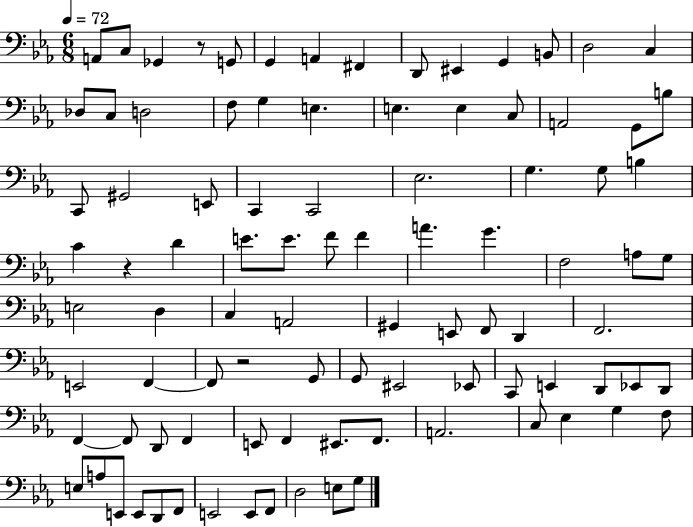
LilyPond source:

{
  \clef bass
  \numericTimeSignature
  \time 6/8
  \key ees \major
  \tempo 4 = 72
  a,8 c8 ges,4 r8 g,8 | g,4 a,4 fis,4 | d,8 eis,4 g,4 b,8 | d2 c4 | \break des8 c8 d2 | f8 g4 e4. | e4. e4 c8 | a,2 g,8 b8 | \break c,8 gis,2 e,8 | c,4 c,2 | ees2. | g4. g8 b4 | \break c'4 r4 d'4 | e'8. e'8. f'8 f'4 | a'4. g'4. | f2 a8 g8 | \break e2 d4 | c4 a,2 | gis,4 e,8 f,8 d,4 | f,2. | \break e,2 f,4~ | f,8 r2 g,8 | g,8 eis,2 ees,8 | c,8 e,4 d,8 ees,8 d,8 | \break f,4~ f,8 d,8 f,4 | e,8 f,4 eis,8. f,8. | a,2. | c8 ees4 g4 f8 | \break e8 a8 e,8 e,8 d,8 f,8 | e,2 e,8 f,8 | d2 e8 g8 | \bar "|."
}